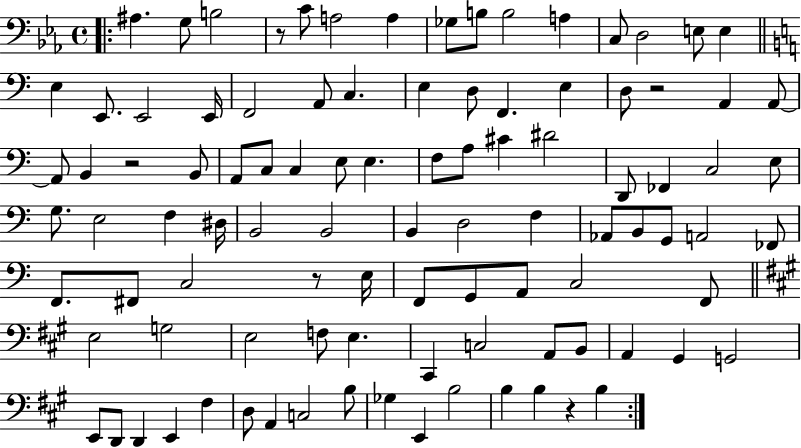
{
  \clef bass
  \time 4/4
  \defaultTimeSignature
  \key ees \major
  \repeat volta 2 { \bar ".|:" ais4. g8 b2 | r8 c'8 a2 a4 | ges8 b8 b2 a4 | c8 d2 e8 e4 | \break \bar "||" \break \key c \major e4 e,8. e,2 e,16 | f,2 a,8 c4. | e4 d8 f,4. e4 | d8 r2 a,4 a,8~ | \break a,8 b,4 r2 b,8 | a,8 c8 c4 e8 e4. | f8 a8 cis'4 dis'2 | d,8 fes,4 c2 e8 | \break g8. e2 f4 dis16 | b,2 b,2 | b,4 d2 f4 | aes,8 b,8 g,8 a,2 fes,8 | \break f,8. fis,8 c2 r8 e16 | f,8 g,8 a,8 c2 f,8 | \bar "||" \break \key a \major e2 g2 | e2 f8 e4. | cis,4 c2 a,8 b,8 | a,4 gis,4 g,2 | \break e,8 d,8 d,4 e,4 fis4 | d8 a,4 c2 b8 | ges4 e,4 b2 | b4 b4 r4 b4 | \break }
}